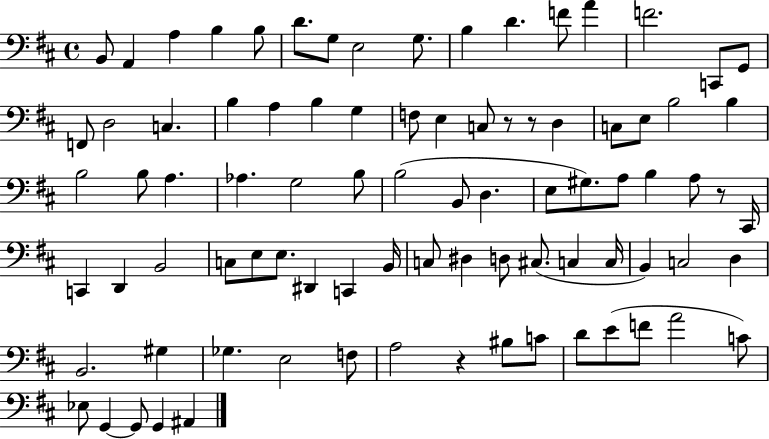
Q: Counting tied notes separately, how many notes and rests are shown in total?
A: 86